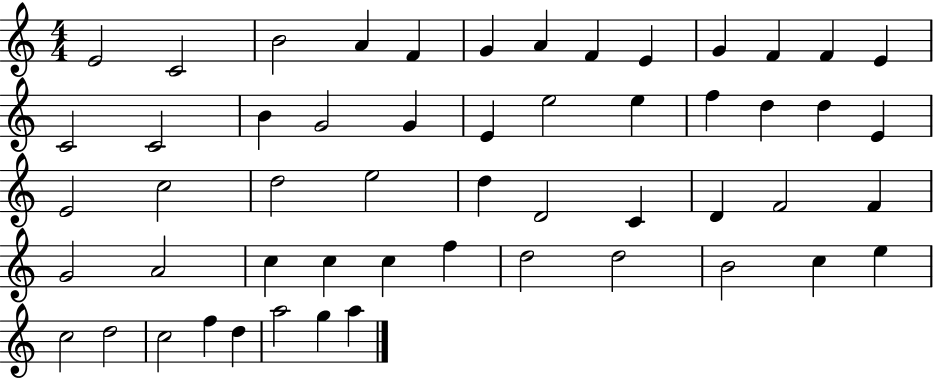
E4/h C4/h B4/h A4/q F4/q G4/q A4/q F4/q E4/q G4/q F4/q F4/q E4/q C4/h C4/h B4/q G4/h G4/q E4/q E5/h E5/q F5/q D5/q D5/q E4/q E4/h C5/h D5/h E5/h D5/q D4/h C4/q D4/q F4/h F4/q G4/h A4/h C5/q C5/q C5/q F5/q D5/h D5/h B4/h C5/q E5/q C5/h D5/h C5/h F5/q D5/q A5/h G5/q A5/q